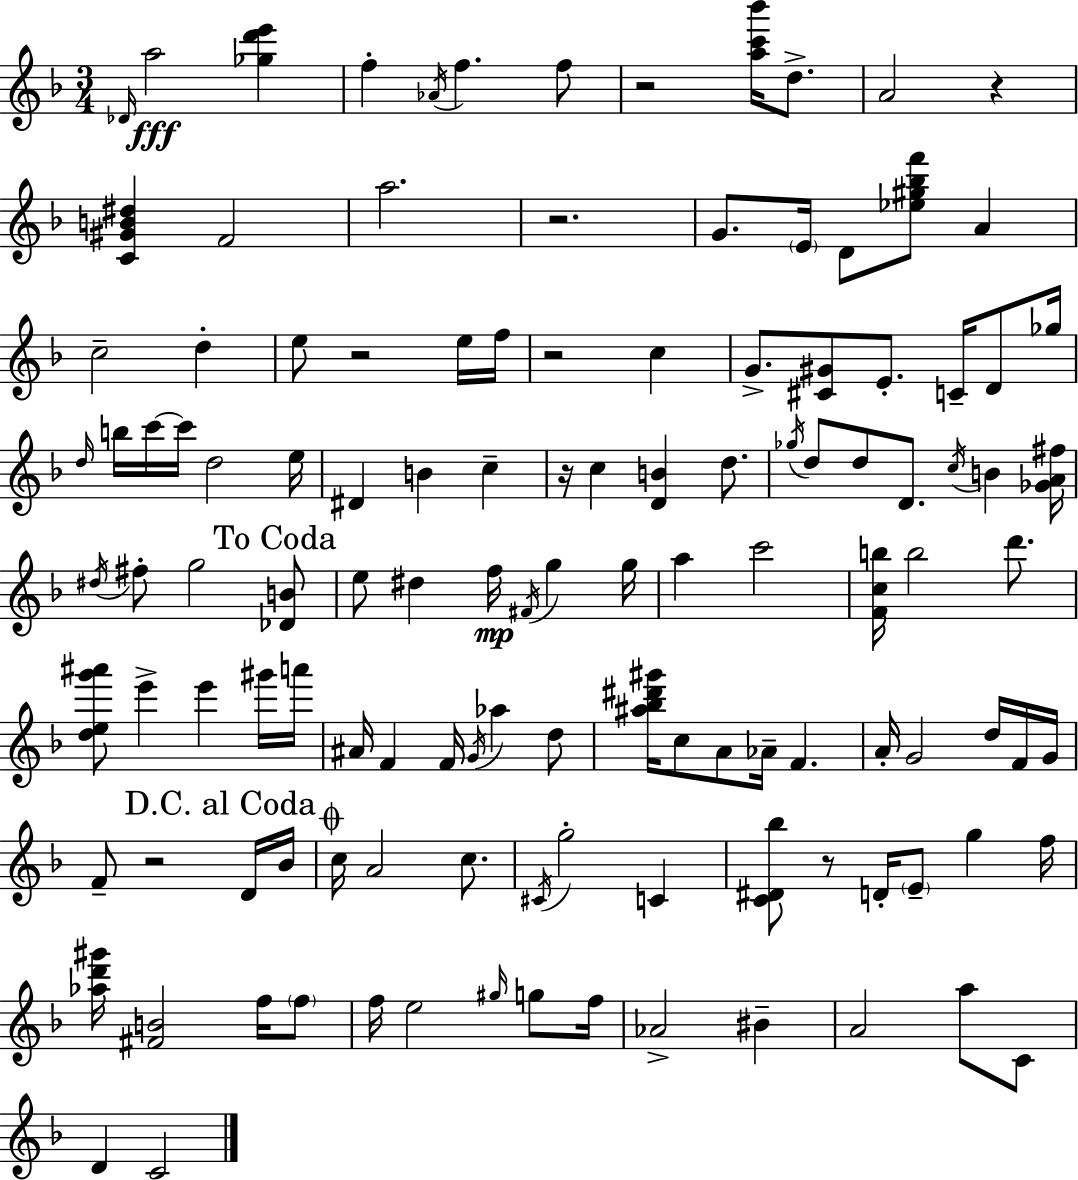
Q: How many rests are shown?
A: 8